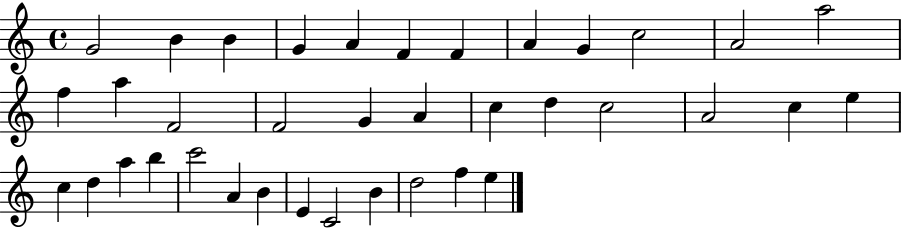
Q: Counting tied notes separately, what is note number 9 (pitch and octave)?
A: G4